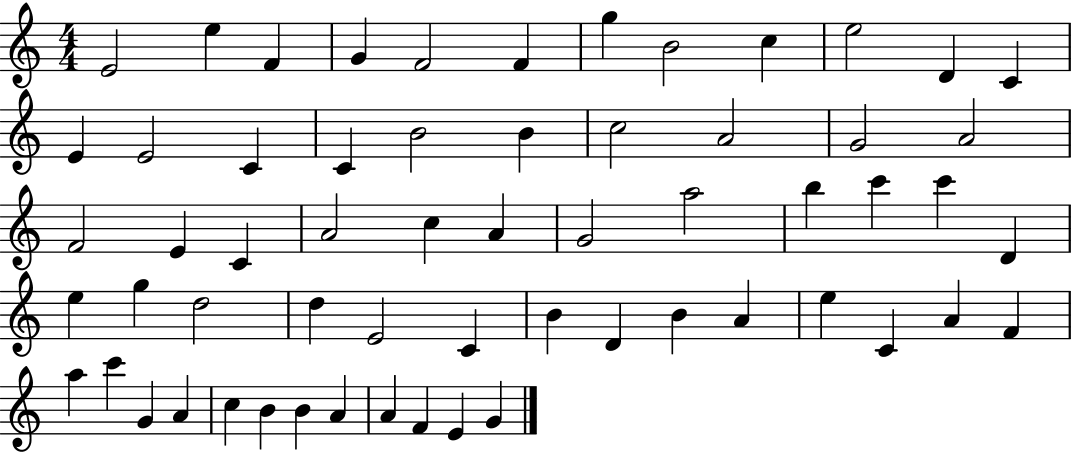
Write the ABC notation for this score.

X:1
T:
M:4/4
L:1/8
K:C
E4 e2 F2 | G2 F4 F2 | g2 B4 c2 | e4 D2 C2 |
E2 E4 C2 | C2 B4 B2 | c4 A4 | G4 A4 |
F4 E2 C2 | A4 c2 A2 | G4 a4 | b2 c'2 c'2 D2 |
e2 g2 d4 | d2 E4 C2 | B2 D2 B2 A2 | e2 C2 A2 F2 |
a2 c'2 G2 A2 | c2 B2 B2 A2 | A2 F2 E2 G2 |]